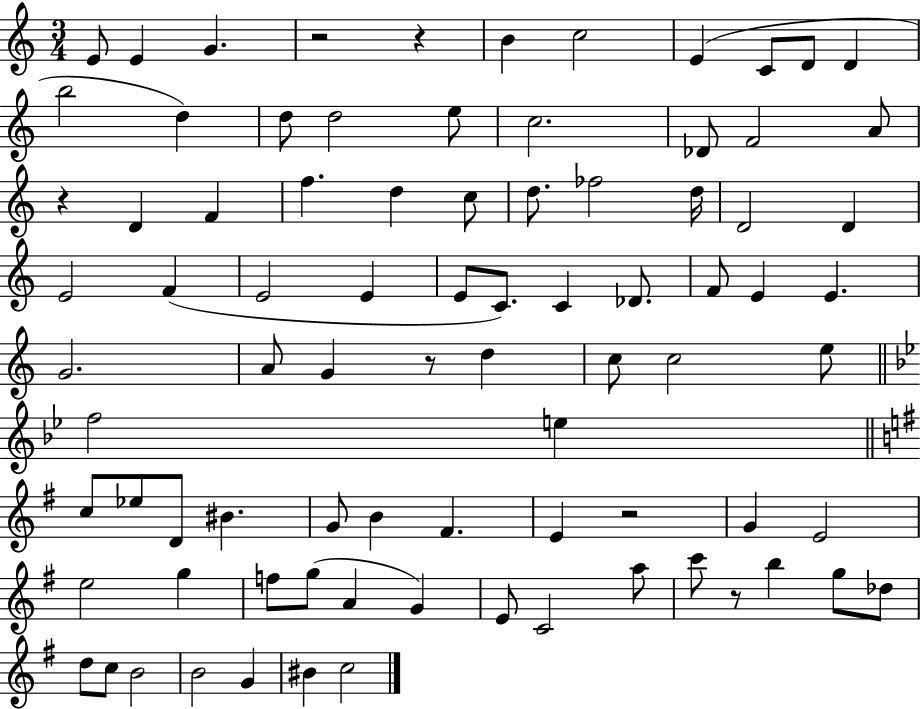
X:1
T:
M:3/4
L:1/8
K:C
E E2 G3 | z4 z2 | B2 c4 | (E2 C D D2 |
b4 d2) | d d4 e | c6 | _D F4 A |
z2 D2 F2 | f3 d2 c | d3/2 _f4 d/2 | D4 D2 |
E4 (F2 | E4 E2 | E C3/2) C2 _D3/2 | F E2 E3 |
G6 | A G2 z d2 | c c4 e ||
K:Bb
f4 =e2 ||
K:G
c _e D ^B3 | G B2 F3 | E2 z4 | G2 E4 |
e4 g2 | =f (g A2 G2) | E C4 a | c' z b2 g _d |
d c B4 | B4 G2 | ^B2 c4 |]